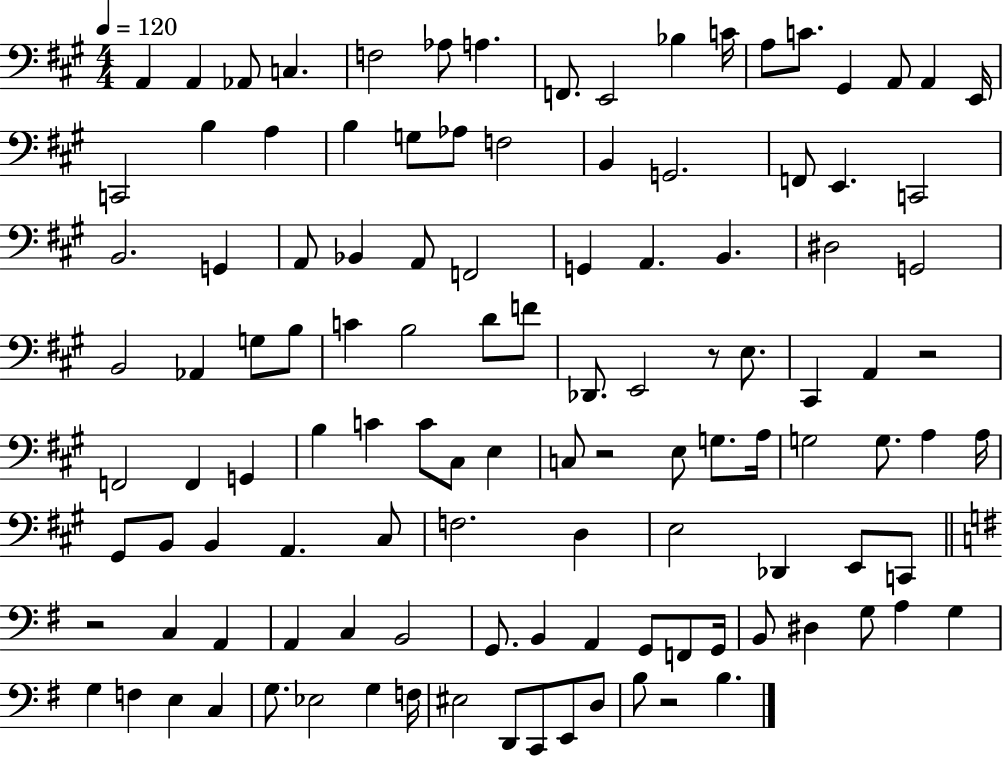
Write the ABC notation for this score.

X:1
T:
M:4/4
L:1/8
Q:1/4=120
K:A clef=bass
A,,2 A,,2 _A,, =C,3 | =F,4 _A, =A,3 | =F,,3/2 E,,4 _B,2 =C/2 | A, =C3/2 G,,2 A,, A,,2 E,,/2 |
=C,,4 B,2 A,2 | B,2 =G, _A, =F,4 | B,,2 =G,,6 | =F,, E,,3 =C,,4 |
B,,6 =G,,2 | A,, _B,,2 A,, =F,,4 | =G,,2 A,,3 B,,3 | ^D,4 =G,,4 |
B,,4 _A,,2 =G, B, | =C2 B,4 D =F | _D,,3/2 E,,4 z E,3/2 | C,,2 A,,2 z4 |
=F,,4 =F,,2 =G,,2 | B,2 =C2 =C ^C, E,2 | =C, z4 E, =G,3/2 A,/2 | =G,4 =G,3/2 A,2 A,/2 |
G,, B,, B,,2 A,,3 C, | =F,6 D,2 | E,4 _D,,2 E,, =C,, ||
K:G clef=bass
z4 C,2 A,,2 | A,,2 C,2 B,,4 | G,,3/2 B,,2 A,,2 G,, =F,, G,,/2 | B,, ^D,2 G, A,2 G,2 |
G,2 =F,2 E,2 C,2 | G,3/2 _E,4 G,2 =F,/2 | ^E,4 D,, C,, =E,, D, | B, z4 B,3 |]